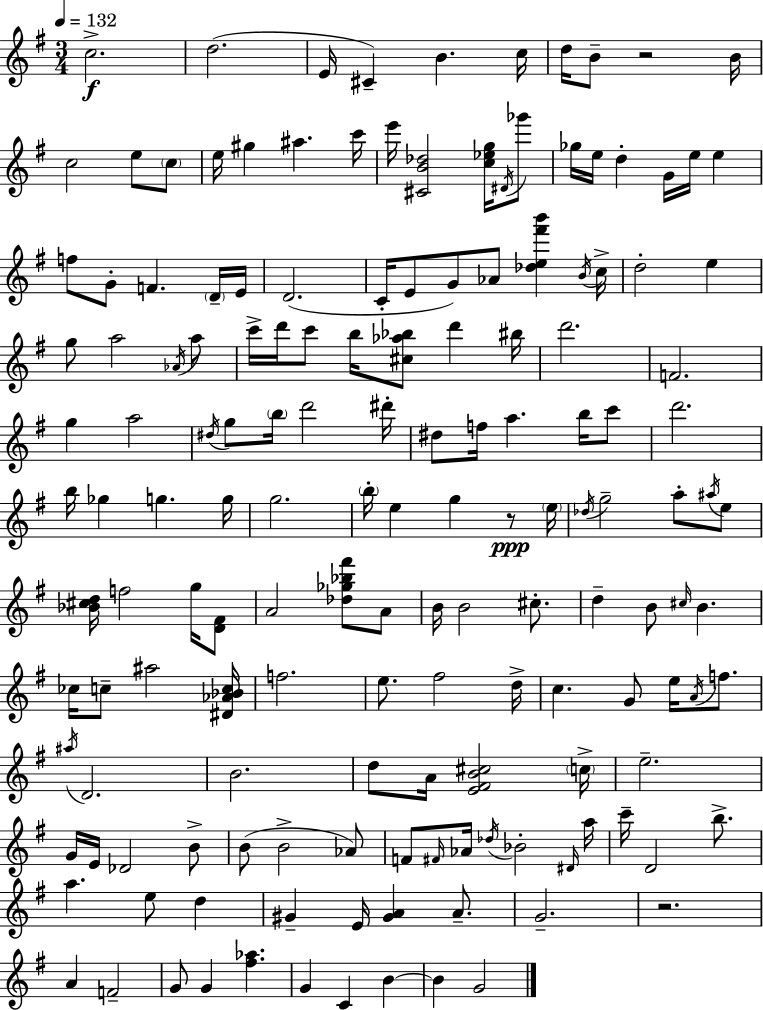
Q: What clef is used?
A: treble